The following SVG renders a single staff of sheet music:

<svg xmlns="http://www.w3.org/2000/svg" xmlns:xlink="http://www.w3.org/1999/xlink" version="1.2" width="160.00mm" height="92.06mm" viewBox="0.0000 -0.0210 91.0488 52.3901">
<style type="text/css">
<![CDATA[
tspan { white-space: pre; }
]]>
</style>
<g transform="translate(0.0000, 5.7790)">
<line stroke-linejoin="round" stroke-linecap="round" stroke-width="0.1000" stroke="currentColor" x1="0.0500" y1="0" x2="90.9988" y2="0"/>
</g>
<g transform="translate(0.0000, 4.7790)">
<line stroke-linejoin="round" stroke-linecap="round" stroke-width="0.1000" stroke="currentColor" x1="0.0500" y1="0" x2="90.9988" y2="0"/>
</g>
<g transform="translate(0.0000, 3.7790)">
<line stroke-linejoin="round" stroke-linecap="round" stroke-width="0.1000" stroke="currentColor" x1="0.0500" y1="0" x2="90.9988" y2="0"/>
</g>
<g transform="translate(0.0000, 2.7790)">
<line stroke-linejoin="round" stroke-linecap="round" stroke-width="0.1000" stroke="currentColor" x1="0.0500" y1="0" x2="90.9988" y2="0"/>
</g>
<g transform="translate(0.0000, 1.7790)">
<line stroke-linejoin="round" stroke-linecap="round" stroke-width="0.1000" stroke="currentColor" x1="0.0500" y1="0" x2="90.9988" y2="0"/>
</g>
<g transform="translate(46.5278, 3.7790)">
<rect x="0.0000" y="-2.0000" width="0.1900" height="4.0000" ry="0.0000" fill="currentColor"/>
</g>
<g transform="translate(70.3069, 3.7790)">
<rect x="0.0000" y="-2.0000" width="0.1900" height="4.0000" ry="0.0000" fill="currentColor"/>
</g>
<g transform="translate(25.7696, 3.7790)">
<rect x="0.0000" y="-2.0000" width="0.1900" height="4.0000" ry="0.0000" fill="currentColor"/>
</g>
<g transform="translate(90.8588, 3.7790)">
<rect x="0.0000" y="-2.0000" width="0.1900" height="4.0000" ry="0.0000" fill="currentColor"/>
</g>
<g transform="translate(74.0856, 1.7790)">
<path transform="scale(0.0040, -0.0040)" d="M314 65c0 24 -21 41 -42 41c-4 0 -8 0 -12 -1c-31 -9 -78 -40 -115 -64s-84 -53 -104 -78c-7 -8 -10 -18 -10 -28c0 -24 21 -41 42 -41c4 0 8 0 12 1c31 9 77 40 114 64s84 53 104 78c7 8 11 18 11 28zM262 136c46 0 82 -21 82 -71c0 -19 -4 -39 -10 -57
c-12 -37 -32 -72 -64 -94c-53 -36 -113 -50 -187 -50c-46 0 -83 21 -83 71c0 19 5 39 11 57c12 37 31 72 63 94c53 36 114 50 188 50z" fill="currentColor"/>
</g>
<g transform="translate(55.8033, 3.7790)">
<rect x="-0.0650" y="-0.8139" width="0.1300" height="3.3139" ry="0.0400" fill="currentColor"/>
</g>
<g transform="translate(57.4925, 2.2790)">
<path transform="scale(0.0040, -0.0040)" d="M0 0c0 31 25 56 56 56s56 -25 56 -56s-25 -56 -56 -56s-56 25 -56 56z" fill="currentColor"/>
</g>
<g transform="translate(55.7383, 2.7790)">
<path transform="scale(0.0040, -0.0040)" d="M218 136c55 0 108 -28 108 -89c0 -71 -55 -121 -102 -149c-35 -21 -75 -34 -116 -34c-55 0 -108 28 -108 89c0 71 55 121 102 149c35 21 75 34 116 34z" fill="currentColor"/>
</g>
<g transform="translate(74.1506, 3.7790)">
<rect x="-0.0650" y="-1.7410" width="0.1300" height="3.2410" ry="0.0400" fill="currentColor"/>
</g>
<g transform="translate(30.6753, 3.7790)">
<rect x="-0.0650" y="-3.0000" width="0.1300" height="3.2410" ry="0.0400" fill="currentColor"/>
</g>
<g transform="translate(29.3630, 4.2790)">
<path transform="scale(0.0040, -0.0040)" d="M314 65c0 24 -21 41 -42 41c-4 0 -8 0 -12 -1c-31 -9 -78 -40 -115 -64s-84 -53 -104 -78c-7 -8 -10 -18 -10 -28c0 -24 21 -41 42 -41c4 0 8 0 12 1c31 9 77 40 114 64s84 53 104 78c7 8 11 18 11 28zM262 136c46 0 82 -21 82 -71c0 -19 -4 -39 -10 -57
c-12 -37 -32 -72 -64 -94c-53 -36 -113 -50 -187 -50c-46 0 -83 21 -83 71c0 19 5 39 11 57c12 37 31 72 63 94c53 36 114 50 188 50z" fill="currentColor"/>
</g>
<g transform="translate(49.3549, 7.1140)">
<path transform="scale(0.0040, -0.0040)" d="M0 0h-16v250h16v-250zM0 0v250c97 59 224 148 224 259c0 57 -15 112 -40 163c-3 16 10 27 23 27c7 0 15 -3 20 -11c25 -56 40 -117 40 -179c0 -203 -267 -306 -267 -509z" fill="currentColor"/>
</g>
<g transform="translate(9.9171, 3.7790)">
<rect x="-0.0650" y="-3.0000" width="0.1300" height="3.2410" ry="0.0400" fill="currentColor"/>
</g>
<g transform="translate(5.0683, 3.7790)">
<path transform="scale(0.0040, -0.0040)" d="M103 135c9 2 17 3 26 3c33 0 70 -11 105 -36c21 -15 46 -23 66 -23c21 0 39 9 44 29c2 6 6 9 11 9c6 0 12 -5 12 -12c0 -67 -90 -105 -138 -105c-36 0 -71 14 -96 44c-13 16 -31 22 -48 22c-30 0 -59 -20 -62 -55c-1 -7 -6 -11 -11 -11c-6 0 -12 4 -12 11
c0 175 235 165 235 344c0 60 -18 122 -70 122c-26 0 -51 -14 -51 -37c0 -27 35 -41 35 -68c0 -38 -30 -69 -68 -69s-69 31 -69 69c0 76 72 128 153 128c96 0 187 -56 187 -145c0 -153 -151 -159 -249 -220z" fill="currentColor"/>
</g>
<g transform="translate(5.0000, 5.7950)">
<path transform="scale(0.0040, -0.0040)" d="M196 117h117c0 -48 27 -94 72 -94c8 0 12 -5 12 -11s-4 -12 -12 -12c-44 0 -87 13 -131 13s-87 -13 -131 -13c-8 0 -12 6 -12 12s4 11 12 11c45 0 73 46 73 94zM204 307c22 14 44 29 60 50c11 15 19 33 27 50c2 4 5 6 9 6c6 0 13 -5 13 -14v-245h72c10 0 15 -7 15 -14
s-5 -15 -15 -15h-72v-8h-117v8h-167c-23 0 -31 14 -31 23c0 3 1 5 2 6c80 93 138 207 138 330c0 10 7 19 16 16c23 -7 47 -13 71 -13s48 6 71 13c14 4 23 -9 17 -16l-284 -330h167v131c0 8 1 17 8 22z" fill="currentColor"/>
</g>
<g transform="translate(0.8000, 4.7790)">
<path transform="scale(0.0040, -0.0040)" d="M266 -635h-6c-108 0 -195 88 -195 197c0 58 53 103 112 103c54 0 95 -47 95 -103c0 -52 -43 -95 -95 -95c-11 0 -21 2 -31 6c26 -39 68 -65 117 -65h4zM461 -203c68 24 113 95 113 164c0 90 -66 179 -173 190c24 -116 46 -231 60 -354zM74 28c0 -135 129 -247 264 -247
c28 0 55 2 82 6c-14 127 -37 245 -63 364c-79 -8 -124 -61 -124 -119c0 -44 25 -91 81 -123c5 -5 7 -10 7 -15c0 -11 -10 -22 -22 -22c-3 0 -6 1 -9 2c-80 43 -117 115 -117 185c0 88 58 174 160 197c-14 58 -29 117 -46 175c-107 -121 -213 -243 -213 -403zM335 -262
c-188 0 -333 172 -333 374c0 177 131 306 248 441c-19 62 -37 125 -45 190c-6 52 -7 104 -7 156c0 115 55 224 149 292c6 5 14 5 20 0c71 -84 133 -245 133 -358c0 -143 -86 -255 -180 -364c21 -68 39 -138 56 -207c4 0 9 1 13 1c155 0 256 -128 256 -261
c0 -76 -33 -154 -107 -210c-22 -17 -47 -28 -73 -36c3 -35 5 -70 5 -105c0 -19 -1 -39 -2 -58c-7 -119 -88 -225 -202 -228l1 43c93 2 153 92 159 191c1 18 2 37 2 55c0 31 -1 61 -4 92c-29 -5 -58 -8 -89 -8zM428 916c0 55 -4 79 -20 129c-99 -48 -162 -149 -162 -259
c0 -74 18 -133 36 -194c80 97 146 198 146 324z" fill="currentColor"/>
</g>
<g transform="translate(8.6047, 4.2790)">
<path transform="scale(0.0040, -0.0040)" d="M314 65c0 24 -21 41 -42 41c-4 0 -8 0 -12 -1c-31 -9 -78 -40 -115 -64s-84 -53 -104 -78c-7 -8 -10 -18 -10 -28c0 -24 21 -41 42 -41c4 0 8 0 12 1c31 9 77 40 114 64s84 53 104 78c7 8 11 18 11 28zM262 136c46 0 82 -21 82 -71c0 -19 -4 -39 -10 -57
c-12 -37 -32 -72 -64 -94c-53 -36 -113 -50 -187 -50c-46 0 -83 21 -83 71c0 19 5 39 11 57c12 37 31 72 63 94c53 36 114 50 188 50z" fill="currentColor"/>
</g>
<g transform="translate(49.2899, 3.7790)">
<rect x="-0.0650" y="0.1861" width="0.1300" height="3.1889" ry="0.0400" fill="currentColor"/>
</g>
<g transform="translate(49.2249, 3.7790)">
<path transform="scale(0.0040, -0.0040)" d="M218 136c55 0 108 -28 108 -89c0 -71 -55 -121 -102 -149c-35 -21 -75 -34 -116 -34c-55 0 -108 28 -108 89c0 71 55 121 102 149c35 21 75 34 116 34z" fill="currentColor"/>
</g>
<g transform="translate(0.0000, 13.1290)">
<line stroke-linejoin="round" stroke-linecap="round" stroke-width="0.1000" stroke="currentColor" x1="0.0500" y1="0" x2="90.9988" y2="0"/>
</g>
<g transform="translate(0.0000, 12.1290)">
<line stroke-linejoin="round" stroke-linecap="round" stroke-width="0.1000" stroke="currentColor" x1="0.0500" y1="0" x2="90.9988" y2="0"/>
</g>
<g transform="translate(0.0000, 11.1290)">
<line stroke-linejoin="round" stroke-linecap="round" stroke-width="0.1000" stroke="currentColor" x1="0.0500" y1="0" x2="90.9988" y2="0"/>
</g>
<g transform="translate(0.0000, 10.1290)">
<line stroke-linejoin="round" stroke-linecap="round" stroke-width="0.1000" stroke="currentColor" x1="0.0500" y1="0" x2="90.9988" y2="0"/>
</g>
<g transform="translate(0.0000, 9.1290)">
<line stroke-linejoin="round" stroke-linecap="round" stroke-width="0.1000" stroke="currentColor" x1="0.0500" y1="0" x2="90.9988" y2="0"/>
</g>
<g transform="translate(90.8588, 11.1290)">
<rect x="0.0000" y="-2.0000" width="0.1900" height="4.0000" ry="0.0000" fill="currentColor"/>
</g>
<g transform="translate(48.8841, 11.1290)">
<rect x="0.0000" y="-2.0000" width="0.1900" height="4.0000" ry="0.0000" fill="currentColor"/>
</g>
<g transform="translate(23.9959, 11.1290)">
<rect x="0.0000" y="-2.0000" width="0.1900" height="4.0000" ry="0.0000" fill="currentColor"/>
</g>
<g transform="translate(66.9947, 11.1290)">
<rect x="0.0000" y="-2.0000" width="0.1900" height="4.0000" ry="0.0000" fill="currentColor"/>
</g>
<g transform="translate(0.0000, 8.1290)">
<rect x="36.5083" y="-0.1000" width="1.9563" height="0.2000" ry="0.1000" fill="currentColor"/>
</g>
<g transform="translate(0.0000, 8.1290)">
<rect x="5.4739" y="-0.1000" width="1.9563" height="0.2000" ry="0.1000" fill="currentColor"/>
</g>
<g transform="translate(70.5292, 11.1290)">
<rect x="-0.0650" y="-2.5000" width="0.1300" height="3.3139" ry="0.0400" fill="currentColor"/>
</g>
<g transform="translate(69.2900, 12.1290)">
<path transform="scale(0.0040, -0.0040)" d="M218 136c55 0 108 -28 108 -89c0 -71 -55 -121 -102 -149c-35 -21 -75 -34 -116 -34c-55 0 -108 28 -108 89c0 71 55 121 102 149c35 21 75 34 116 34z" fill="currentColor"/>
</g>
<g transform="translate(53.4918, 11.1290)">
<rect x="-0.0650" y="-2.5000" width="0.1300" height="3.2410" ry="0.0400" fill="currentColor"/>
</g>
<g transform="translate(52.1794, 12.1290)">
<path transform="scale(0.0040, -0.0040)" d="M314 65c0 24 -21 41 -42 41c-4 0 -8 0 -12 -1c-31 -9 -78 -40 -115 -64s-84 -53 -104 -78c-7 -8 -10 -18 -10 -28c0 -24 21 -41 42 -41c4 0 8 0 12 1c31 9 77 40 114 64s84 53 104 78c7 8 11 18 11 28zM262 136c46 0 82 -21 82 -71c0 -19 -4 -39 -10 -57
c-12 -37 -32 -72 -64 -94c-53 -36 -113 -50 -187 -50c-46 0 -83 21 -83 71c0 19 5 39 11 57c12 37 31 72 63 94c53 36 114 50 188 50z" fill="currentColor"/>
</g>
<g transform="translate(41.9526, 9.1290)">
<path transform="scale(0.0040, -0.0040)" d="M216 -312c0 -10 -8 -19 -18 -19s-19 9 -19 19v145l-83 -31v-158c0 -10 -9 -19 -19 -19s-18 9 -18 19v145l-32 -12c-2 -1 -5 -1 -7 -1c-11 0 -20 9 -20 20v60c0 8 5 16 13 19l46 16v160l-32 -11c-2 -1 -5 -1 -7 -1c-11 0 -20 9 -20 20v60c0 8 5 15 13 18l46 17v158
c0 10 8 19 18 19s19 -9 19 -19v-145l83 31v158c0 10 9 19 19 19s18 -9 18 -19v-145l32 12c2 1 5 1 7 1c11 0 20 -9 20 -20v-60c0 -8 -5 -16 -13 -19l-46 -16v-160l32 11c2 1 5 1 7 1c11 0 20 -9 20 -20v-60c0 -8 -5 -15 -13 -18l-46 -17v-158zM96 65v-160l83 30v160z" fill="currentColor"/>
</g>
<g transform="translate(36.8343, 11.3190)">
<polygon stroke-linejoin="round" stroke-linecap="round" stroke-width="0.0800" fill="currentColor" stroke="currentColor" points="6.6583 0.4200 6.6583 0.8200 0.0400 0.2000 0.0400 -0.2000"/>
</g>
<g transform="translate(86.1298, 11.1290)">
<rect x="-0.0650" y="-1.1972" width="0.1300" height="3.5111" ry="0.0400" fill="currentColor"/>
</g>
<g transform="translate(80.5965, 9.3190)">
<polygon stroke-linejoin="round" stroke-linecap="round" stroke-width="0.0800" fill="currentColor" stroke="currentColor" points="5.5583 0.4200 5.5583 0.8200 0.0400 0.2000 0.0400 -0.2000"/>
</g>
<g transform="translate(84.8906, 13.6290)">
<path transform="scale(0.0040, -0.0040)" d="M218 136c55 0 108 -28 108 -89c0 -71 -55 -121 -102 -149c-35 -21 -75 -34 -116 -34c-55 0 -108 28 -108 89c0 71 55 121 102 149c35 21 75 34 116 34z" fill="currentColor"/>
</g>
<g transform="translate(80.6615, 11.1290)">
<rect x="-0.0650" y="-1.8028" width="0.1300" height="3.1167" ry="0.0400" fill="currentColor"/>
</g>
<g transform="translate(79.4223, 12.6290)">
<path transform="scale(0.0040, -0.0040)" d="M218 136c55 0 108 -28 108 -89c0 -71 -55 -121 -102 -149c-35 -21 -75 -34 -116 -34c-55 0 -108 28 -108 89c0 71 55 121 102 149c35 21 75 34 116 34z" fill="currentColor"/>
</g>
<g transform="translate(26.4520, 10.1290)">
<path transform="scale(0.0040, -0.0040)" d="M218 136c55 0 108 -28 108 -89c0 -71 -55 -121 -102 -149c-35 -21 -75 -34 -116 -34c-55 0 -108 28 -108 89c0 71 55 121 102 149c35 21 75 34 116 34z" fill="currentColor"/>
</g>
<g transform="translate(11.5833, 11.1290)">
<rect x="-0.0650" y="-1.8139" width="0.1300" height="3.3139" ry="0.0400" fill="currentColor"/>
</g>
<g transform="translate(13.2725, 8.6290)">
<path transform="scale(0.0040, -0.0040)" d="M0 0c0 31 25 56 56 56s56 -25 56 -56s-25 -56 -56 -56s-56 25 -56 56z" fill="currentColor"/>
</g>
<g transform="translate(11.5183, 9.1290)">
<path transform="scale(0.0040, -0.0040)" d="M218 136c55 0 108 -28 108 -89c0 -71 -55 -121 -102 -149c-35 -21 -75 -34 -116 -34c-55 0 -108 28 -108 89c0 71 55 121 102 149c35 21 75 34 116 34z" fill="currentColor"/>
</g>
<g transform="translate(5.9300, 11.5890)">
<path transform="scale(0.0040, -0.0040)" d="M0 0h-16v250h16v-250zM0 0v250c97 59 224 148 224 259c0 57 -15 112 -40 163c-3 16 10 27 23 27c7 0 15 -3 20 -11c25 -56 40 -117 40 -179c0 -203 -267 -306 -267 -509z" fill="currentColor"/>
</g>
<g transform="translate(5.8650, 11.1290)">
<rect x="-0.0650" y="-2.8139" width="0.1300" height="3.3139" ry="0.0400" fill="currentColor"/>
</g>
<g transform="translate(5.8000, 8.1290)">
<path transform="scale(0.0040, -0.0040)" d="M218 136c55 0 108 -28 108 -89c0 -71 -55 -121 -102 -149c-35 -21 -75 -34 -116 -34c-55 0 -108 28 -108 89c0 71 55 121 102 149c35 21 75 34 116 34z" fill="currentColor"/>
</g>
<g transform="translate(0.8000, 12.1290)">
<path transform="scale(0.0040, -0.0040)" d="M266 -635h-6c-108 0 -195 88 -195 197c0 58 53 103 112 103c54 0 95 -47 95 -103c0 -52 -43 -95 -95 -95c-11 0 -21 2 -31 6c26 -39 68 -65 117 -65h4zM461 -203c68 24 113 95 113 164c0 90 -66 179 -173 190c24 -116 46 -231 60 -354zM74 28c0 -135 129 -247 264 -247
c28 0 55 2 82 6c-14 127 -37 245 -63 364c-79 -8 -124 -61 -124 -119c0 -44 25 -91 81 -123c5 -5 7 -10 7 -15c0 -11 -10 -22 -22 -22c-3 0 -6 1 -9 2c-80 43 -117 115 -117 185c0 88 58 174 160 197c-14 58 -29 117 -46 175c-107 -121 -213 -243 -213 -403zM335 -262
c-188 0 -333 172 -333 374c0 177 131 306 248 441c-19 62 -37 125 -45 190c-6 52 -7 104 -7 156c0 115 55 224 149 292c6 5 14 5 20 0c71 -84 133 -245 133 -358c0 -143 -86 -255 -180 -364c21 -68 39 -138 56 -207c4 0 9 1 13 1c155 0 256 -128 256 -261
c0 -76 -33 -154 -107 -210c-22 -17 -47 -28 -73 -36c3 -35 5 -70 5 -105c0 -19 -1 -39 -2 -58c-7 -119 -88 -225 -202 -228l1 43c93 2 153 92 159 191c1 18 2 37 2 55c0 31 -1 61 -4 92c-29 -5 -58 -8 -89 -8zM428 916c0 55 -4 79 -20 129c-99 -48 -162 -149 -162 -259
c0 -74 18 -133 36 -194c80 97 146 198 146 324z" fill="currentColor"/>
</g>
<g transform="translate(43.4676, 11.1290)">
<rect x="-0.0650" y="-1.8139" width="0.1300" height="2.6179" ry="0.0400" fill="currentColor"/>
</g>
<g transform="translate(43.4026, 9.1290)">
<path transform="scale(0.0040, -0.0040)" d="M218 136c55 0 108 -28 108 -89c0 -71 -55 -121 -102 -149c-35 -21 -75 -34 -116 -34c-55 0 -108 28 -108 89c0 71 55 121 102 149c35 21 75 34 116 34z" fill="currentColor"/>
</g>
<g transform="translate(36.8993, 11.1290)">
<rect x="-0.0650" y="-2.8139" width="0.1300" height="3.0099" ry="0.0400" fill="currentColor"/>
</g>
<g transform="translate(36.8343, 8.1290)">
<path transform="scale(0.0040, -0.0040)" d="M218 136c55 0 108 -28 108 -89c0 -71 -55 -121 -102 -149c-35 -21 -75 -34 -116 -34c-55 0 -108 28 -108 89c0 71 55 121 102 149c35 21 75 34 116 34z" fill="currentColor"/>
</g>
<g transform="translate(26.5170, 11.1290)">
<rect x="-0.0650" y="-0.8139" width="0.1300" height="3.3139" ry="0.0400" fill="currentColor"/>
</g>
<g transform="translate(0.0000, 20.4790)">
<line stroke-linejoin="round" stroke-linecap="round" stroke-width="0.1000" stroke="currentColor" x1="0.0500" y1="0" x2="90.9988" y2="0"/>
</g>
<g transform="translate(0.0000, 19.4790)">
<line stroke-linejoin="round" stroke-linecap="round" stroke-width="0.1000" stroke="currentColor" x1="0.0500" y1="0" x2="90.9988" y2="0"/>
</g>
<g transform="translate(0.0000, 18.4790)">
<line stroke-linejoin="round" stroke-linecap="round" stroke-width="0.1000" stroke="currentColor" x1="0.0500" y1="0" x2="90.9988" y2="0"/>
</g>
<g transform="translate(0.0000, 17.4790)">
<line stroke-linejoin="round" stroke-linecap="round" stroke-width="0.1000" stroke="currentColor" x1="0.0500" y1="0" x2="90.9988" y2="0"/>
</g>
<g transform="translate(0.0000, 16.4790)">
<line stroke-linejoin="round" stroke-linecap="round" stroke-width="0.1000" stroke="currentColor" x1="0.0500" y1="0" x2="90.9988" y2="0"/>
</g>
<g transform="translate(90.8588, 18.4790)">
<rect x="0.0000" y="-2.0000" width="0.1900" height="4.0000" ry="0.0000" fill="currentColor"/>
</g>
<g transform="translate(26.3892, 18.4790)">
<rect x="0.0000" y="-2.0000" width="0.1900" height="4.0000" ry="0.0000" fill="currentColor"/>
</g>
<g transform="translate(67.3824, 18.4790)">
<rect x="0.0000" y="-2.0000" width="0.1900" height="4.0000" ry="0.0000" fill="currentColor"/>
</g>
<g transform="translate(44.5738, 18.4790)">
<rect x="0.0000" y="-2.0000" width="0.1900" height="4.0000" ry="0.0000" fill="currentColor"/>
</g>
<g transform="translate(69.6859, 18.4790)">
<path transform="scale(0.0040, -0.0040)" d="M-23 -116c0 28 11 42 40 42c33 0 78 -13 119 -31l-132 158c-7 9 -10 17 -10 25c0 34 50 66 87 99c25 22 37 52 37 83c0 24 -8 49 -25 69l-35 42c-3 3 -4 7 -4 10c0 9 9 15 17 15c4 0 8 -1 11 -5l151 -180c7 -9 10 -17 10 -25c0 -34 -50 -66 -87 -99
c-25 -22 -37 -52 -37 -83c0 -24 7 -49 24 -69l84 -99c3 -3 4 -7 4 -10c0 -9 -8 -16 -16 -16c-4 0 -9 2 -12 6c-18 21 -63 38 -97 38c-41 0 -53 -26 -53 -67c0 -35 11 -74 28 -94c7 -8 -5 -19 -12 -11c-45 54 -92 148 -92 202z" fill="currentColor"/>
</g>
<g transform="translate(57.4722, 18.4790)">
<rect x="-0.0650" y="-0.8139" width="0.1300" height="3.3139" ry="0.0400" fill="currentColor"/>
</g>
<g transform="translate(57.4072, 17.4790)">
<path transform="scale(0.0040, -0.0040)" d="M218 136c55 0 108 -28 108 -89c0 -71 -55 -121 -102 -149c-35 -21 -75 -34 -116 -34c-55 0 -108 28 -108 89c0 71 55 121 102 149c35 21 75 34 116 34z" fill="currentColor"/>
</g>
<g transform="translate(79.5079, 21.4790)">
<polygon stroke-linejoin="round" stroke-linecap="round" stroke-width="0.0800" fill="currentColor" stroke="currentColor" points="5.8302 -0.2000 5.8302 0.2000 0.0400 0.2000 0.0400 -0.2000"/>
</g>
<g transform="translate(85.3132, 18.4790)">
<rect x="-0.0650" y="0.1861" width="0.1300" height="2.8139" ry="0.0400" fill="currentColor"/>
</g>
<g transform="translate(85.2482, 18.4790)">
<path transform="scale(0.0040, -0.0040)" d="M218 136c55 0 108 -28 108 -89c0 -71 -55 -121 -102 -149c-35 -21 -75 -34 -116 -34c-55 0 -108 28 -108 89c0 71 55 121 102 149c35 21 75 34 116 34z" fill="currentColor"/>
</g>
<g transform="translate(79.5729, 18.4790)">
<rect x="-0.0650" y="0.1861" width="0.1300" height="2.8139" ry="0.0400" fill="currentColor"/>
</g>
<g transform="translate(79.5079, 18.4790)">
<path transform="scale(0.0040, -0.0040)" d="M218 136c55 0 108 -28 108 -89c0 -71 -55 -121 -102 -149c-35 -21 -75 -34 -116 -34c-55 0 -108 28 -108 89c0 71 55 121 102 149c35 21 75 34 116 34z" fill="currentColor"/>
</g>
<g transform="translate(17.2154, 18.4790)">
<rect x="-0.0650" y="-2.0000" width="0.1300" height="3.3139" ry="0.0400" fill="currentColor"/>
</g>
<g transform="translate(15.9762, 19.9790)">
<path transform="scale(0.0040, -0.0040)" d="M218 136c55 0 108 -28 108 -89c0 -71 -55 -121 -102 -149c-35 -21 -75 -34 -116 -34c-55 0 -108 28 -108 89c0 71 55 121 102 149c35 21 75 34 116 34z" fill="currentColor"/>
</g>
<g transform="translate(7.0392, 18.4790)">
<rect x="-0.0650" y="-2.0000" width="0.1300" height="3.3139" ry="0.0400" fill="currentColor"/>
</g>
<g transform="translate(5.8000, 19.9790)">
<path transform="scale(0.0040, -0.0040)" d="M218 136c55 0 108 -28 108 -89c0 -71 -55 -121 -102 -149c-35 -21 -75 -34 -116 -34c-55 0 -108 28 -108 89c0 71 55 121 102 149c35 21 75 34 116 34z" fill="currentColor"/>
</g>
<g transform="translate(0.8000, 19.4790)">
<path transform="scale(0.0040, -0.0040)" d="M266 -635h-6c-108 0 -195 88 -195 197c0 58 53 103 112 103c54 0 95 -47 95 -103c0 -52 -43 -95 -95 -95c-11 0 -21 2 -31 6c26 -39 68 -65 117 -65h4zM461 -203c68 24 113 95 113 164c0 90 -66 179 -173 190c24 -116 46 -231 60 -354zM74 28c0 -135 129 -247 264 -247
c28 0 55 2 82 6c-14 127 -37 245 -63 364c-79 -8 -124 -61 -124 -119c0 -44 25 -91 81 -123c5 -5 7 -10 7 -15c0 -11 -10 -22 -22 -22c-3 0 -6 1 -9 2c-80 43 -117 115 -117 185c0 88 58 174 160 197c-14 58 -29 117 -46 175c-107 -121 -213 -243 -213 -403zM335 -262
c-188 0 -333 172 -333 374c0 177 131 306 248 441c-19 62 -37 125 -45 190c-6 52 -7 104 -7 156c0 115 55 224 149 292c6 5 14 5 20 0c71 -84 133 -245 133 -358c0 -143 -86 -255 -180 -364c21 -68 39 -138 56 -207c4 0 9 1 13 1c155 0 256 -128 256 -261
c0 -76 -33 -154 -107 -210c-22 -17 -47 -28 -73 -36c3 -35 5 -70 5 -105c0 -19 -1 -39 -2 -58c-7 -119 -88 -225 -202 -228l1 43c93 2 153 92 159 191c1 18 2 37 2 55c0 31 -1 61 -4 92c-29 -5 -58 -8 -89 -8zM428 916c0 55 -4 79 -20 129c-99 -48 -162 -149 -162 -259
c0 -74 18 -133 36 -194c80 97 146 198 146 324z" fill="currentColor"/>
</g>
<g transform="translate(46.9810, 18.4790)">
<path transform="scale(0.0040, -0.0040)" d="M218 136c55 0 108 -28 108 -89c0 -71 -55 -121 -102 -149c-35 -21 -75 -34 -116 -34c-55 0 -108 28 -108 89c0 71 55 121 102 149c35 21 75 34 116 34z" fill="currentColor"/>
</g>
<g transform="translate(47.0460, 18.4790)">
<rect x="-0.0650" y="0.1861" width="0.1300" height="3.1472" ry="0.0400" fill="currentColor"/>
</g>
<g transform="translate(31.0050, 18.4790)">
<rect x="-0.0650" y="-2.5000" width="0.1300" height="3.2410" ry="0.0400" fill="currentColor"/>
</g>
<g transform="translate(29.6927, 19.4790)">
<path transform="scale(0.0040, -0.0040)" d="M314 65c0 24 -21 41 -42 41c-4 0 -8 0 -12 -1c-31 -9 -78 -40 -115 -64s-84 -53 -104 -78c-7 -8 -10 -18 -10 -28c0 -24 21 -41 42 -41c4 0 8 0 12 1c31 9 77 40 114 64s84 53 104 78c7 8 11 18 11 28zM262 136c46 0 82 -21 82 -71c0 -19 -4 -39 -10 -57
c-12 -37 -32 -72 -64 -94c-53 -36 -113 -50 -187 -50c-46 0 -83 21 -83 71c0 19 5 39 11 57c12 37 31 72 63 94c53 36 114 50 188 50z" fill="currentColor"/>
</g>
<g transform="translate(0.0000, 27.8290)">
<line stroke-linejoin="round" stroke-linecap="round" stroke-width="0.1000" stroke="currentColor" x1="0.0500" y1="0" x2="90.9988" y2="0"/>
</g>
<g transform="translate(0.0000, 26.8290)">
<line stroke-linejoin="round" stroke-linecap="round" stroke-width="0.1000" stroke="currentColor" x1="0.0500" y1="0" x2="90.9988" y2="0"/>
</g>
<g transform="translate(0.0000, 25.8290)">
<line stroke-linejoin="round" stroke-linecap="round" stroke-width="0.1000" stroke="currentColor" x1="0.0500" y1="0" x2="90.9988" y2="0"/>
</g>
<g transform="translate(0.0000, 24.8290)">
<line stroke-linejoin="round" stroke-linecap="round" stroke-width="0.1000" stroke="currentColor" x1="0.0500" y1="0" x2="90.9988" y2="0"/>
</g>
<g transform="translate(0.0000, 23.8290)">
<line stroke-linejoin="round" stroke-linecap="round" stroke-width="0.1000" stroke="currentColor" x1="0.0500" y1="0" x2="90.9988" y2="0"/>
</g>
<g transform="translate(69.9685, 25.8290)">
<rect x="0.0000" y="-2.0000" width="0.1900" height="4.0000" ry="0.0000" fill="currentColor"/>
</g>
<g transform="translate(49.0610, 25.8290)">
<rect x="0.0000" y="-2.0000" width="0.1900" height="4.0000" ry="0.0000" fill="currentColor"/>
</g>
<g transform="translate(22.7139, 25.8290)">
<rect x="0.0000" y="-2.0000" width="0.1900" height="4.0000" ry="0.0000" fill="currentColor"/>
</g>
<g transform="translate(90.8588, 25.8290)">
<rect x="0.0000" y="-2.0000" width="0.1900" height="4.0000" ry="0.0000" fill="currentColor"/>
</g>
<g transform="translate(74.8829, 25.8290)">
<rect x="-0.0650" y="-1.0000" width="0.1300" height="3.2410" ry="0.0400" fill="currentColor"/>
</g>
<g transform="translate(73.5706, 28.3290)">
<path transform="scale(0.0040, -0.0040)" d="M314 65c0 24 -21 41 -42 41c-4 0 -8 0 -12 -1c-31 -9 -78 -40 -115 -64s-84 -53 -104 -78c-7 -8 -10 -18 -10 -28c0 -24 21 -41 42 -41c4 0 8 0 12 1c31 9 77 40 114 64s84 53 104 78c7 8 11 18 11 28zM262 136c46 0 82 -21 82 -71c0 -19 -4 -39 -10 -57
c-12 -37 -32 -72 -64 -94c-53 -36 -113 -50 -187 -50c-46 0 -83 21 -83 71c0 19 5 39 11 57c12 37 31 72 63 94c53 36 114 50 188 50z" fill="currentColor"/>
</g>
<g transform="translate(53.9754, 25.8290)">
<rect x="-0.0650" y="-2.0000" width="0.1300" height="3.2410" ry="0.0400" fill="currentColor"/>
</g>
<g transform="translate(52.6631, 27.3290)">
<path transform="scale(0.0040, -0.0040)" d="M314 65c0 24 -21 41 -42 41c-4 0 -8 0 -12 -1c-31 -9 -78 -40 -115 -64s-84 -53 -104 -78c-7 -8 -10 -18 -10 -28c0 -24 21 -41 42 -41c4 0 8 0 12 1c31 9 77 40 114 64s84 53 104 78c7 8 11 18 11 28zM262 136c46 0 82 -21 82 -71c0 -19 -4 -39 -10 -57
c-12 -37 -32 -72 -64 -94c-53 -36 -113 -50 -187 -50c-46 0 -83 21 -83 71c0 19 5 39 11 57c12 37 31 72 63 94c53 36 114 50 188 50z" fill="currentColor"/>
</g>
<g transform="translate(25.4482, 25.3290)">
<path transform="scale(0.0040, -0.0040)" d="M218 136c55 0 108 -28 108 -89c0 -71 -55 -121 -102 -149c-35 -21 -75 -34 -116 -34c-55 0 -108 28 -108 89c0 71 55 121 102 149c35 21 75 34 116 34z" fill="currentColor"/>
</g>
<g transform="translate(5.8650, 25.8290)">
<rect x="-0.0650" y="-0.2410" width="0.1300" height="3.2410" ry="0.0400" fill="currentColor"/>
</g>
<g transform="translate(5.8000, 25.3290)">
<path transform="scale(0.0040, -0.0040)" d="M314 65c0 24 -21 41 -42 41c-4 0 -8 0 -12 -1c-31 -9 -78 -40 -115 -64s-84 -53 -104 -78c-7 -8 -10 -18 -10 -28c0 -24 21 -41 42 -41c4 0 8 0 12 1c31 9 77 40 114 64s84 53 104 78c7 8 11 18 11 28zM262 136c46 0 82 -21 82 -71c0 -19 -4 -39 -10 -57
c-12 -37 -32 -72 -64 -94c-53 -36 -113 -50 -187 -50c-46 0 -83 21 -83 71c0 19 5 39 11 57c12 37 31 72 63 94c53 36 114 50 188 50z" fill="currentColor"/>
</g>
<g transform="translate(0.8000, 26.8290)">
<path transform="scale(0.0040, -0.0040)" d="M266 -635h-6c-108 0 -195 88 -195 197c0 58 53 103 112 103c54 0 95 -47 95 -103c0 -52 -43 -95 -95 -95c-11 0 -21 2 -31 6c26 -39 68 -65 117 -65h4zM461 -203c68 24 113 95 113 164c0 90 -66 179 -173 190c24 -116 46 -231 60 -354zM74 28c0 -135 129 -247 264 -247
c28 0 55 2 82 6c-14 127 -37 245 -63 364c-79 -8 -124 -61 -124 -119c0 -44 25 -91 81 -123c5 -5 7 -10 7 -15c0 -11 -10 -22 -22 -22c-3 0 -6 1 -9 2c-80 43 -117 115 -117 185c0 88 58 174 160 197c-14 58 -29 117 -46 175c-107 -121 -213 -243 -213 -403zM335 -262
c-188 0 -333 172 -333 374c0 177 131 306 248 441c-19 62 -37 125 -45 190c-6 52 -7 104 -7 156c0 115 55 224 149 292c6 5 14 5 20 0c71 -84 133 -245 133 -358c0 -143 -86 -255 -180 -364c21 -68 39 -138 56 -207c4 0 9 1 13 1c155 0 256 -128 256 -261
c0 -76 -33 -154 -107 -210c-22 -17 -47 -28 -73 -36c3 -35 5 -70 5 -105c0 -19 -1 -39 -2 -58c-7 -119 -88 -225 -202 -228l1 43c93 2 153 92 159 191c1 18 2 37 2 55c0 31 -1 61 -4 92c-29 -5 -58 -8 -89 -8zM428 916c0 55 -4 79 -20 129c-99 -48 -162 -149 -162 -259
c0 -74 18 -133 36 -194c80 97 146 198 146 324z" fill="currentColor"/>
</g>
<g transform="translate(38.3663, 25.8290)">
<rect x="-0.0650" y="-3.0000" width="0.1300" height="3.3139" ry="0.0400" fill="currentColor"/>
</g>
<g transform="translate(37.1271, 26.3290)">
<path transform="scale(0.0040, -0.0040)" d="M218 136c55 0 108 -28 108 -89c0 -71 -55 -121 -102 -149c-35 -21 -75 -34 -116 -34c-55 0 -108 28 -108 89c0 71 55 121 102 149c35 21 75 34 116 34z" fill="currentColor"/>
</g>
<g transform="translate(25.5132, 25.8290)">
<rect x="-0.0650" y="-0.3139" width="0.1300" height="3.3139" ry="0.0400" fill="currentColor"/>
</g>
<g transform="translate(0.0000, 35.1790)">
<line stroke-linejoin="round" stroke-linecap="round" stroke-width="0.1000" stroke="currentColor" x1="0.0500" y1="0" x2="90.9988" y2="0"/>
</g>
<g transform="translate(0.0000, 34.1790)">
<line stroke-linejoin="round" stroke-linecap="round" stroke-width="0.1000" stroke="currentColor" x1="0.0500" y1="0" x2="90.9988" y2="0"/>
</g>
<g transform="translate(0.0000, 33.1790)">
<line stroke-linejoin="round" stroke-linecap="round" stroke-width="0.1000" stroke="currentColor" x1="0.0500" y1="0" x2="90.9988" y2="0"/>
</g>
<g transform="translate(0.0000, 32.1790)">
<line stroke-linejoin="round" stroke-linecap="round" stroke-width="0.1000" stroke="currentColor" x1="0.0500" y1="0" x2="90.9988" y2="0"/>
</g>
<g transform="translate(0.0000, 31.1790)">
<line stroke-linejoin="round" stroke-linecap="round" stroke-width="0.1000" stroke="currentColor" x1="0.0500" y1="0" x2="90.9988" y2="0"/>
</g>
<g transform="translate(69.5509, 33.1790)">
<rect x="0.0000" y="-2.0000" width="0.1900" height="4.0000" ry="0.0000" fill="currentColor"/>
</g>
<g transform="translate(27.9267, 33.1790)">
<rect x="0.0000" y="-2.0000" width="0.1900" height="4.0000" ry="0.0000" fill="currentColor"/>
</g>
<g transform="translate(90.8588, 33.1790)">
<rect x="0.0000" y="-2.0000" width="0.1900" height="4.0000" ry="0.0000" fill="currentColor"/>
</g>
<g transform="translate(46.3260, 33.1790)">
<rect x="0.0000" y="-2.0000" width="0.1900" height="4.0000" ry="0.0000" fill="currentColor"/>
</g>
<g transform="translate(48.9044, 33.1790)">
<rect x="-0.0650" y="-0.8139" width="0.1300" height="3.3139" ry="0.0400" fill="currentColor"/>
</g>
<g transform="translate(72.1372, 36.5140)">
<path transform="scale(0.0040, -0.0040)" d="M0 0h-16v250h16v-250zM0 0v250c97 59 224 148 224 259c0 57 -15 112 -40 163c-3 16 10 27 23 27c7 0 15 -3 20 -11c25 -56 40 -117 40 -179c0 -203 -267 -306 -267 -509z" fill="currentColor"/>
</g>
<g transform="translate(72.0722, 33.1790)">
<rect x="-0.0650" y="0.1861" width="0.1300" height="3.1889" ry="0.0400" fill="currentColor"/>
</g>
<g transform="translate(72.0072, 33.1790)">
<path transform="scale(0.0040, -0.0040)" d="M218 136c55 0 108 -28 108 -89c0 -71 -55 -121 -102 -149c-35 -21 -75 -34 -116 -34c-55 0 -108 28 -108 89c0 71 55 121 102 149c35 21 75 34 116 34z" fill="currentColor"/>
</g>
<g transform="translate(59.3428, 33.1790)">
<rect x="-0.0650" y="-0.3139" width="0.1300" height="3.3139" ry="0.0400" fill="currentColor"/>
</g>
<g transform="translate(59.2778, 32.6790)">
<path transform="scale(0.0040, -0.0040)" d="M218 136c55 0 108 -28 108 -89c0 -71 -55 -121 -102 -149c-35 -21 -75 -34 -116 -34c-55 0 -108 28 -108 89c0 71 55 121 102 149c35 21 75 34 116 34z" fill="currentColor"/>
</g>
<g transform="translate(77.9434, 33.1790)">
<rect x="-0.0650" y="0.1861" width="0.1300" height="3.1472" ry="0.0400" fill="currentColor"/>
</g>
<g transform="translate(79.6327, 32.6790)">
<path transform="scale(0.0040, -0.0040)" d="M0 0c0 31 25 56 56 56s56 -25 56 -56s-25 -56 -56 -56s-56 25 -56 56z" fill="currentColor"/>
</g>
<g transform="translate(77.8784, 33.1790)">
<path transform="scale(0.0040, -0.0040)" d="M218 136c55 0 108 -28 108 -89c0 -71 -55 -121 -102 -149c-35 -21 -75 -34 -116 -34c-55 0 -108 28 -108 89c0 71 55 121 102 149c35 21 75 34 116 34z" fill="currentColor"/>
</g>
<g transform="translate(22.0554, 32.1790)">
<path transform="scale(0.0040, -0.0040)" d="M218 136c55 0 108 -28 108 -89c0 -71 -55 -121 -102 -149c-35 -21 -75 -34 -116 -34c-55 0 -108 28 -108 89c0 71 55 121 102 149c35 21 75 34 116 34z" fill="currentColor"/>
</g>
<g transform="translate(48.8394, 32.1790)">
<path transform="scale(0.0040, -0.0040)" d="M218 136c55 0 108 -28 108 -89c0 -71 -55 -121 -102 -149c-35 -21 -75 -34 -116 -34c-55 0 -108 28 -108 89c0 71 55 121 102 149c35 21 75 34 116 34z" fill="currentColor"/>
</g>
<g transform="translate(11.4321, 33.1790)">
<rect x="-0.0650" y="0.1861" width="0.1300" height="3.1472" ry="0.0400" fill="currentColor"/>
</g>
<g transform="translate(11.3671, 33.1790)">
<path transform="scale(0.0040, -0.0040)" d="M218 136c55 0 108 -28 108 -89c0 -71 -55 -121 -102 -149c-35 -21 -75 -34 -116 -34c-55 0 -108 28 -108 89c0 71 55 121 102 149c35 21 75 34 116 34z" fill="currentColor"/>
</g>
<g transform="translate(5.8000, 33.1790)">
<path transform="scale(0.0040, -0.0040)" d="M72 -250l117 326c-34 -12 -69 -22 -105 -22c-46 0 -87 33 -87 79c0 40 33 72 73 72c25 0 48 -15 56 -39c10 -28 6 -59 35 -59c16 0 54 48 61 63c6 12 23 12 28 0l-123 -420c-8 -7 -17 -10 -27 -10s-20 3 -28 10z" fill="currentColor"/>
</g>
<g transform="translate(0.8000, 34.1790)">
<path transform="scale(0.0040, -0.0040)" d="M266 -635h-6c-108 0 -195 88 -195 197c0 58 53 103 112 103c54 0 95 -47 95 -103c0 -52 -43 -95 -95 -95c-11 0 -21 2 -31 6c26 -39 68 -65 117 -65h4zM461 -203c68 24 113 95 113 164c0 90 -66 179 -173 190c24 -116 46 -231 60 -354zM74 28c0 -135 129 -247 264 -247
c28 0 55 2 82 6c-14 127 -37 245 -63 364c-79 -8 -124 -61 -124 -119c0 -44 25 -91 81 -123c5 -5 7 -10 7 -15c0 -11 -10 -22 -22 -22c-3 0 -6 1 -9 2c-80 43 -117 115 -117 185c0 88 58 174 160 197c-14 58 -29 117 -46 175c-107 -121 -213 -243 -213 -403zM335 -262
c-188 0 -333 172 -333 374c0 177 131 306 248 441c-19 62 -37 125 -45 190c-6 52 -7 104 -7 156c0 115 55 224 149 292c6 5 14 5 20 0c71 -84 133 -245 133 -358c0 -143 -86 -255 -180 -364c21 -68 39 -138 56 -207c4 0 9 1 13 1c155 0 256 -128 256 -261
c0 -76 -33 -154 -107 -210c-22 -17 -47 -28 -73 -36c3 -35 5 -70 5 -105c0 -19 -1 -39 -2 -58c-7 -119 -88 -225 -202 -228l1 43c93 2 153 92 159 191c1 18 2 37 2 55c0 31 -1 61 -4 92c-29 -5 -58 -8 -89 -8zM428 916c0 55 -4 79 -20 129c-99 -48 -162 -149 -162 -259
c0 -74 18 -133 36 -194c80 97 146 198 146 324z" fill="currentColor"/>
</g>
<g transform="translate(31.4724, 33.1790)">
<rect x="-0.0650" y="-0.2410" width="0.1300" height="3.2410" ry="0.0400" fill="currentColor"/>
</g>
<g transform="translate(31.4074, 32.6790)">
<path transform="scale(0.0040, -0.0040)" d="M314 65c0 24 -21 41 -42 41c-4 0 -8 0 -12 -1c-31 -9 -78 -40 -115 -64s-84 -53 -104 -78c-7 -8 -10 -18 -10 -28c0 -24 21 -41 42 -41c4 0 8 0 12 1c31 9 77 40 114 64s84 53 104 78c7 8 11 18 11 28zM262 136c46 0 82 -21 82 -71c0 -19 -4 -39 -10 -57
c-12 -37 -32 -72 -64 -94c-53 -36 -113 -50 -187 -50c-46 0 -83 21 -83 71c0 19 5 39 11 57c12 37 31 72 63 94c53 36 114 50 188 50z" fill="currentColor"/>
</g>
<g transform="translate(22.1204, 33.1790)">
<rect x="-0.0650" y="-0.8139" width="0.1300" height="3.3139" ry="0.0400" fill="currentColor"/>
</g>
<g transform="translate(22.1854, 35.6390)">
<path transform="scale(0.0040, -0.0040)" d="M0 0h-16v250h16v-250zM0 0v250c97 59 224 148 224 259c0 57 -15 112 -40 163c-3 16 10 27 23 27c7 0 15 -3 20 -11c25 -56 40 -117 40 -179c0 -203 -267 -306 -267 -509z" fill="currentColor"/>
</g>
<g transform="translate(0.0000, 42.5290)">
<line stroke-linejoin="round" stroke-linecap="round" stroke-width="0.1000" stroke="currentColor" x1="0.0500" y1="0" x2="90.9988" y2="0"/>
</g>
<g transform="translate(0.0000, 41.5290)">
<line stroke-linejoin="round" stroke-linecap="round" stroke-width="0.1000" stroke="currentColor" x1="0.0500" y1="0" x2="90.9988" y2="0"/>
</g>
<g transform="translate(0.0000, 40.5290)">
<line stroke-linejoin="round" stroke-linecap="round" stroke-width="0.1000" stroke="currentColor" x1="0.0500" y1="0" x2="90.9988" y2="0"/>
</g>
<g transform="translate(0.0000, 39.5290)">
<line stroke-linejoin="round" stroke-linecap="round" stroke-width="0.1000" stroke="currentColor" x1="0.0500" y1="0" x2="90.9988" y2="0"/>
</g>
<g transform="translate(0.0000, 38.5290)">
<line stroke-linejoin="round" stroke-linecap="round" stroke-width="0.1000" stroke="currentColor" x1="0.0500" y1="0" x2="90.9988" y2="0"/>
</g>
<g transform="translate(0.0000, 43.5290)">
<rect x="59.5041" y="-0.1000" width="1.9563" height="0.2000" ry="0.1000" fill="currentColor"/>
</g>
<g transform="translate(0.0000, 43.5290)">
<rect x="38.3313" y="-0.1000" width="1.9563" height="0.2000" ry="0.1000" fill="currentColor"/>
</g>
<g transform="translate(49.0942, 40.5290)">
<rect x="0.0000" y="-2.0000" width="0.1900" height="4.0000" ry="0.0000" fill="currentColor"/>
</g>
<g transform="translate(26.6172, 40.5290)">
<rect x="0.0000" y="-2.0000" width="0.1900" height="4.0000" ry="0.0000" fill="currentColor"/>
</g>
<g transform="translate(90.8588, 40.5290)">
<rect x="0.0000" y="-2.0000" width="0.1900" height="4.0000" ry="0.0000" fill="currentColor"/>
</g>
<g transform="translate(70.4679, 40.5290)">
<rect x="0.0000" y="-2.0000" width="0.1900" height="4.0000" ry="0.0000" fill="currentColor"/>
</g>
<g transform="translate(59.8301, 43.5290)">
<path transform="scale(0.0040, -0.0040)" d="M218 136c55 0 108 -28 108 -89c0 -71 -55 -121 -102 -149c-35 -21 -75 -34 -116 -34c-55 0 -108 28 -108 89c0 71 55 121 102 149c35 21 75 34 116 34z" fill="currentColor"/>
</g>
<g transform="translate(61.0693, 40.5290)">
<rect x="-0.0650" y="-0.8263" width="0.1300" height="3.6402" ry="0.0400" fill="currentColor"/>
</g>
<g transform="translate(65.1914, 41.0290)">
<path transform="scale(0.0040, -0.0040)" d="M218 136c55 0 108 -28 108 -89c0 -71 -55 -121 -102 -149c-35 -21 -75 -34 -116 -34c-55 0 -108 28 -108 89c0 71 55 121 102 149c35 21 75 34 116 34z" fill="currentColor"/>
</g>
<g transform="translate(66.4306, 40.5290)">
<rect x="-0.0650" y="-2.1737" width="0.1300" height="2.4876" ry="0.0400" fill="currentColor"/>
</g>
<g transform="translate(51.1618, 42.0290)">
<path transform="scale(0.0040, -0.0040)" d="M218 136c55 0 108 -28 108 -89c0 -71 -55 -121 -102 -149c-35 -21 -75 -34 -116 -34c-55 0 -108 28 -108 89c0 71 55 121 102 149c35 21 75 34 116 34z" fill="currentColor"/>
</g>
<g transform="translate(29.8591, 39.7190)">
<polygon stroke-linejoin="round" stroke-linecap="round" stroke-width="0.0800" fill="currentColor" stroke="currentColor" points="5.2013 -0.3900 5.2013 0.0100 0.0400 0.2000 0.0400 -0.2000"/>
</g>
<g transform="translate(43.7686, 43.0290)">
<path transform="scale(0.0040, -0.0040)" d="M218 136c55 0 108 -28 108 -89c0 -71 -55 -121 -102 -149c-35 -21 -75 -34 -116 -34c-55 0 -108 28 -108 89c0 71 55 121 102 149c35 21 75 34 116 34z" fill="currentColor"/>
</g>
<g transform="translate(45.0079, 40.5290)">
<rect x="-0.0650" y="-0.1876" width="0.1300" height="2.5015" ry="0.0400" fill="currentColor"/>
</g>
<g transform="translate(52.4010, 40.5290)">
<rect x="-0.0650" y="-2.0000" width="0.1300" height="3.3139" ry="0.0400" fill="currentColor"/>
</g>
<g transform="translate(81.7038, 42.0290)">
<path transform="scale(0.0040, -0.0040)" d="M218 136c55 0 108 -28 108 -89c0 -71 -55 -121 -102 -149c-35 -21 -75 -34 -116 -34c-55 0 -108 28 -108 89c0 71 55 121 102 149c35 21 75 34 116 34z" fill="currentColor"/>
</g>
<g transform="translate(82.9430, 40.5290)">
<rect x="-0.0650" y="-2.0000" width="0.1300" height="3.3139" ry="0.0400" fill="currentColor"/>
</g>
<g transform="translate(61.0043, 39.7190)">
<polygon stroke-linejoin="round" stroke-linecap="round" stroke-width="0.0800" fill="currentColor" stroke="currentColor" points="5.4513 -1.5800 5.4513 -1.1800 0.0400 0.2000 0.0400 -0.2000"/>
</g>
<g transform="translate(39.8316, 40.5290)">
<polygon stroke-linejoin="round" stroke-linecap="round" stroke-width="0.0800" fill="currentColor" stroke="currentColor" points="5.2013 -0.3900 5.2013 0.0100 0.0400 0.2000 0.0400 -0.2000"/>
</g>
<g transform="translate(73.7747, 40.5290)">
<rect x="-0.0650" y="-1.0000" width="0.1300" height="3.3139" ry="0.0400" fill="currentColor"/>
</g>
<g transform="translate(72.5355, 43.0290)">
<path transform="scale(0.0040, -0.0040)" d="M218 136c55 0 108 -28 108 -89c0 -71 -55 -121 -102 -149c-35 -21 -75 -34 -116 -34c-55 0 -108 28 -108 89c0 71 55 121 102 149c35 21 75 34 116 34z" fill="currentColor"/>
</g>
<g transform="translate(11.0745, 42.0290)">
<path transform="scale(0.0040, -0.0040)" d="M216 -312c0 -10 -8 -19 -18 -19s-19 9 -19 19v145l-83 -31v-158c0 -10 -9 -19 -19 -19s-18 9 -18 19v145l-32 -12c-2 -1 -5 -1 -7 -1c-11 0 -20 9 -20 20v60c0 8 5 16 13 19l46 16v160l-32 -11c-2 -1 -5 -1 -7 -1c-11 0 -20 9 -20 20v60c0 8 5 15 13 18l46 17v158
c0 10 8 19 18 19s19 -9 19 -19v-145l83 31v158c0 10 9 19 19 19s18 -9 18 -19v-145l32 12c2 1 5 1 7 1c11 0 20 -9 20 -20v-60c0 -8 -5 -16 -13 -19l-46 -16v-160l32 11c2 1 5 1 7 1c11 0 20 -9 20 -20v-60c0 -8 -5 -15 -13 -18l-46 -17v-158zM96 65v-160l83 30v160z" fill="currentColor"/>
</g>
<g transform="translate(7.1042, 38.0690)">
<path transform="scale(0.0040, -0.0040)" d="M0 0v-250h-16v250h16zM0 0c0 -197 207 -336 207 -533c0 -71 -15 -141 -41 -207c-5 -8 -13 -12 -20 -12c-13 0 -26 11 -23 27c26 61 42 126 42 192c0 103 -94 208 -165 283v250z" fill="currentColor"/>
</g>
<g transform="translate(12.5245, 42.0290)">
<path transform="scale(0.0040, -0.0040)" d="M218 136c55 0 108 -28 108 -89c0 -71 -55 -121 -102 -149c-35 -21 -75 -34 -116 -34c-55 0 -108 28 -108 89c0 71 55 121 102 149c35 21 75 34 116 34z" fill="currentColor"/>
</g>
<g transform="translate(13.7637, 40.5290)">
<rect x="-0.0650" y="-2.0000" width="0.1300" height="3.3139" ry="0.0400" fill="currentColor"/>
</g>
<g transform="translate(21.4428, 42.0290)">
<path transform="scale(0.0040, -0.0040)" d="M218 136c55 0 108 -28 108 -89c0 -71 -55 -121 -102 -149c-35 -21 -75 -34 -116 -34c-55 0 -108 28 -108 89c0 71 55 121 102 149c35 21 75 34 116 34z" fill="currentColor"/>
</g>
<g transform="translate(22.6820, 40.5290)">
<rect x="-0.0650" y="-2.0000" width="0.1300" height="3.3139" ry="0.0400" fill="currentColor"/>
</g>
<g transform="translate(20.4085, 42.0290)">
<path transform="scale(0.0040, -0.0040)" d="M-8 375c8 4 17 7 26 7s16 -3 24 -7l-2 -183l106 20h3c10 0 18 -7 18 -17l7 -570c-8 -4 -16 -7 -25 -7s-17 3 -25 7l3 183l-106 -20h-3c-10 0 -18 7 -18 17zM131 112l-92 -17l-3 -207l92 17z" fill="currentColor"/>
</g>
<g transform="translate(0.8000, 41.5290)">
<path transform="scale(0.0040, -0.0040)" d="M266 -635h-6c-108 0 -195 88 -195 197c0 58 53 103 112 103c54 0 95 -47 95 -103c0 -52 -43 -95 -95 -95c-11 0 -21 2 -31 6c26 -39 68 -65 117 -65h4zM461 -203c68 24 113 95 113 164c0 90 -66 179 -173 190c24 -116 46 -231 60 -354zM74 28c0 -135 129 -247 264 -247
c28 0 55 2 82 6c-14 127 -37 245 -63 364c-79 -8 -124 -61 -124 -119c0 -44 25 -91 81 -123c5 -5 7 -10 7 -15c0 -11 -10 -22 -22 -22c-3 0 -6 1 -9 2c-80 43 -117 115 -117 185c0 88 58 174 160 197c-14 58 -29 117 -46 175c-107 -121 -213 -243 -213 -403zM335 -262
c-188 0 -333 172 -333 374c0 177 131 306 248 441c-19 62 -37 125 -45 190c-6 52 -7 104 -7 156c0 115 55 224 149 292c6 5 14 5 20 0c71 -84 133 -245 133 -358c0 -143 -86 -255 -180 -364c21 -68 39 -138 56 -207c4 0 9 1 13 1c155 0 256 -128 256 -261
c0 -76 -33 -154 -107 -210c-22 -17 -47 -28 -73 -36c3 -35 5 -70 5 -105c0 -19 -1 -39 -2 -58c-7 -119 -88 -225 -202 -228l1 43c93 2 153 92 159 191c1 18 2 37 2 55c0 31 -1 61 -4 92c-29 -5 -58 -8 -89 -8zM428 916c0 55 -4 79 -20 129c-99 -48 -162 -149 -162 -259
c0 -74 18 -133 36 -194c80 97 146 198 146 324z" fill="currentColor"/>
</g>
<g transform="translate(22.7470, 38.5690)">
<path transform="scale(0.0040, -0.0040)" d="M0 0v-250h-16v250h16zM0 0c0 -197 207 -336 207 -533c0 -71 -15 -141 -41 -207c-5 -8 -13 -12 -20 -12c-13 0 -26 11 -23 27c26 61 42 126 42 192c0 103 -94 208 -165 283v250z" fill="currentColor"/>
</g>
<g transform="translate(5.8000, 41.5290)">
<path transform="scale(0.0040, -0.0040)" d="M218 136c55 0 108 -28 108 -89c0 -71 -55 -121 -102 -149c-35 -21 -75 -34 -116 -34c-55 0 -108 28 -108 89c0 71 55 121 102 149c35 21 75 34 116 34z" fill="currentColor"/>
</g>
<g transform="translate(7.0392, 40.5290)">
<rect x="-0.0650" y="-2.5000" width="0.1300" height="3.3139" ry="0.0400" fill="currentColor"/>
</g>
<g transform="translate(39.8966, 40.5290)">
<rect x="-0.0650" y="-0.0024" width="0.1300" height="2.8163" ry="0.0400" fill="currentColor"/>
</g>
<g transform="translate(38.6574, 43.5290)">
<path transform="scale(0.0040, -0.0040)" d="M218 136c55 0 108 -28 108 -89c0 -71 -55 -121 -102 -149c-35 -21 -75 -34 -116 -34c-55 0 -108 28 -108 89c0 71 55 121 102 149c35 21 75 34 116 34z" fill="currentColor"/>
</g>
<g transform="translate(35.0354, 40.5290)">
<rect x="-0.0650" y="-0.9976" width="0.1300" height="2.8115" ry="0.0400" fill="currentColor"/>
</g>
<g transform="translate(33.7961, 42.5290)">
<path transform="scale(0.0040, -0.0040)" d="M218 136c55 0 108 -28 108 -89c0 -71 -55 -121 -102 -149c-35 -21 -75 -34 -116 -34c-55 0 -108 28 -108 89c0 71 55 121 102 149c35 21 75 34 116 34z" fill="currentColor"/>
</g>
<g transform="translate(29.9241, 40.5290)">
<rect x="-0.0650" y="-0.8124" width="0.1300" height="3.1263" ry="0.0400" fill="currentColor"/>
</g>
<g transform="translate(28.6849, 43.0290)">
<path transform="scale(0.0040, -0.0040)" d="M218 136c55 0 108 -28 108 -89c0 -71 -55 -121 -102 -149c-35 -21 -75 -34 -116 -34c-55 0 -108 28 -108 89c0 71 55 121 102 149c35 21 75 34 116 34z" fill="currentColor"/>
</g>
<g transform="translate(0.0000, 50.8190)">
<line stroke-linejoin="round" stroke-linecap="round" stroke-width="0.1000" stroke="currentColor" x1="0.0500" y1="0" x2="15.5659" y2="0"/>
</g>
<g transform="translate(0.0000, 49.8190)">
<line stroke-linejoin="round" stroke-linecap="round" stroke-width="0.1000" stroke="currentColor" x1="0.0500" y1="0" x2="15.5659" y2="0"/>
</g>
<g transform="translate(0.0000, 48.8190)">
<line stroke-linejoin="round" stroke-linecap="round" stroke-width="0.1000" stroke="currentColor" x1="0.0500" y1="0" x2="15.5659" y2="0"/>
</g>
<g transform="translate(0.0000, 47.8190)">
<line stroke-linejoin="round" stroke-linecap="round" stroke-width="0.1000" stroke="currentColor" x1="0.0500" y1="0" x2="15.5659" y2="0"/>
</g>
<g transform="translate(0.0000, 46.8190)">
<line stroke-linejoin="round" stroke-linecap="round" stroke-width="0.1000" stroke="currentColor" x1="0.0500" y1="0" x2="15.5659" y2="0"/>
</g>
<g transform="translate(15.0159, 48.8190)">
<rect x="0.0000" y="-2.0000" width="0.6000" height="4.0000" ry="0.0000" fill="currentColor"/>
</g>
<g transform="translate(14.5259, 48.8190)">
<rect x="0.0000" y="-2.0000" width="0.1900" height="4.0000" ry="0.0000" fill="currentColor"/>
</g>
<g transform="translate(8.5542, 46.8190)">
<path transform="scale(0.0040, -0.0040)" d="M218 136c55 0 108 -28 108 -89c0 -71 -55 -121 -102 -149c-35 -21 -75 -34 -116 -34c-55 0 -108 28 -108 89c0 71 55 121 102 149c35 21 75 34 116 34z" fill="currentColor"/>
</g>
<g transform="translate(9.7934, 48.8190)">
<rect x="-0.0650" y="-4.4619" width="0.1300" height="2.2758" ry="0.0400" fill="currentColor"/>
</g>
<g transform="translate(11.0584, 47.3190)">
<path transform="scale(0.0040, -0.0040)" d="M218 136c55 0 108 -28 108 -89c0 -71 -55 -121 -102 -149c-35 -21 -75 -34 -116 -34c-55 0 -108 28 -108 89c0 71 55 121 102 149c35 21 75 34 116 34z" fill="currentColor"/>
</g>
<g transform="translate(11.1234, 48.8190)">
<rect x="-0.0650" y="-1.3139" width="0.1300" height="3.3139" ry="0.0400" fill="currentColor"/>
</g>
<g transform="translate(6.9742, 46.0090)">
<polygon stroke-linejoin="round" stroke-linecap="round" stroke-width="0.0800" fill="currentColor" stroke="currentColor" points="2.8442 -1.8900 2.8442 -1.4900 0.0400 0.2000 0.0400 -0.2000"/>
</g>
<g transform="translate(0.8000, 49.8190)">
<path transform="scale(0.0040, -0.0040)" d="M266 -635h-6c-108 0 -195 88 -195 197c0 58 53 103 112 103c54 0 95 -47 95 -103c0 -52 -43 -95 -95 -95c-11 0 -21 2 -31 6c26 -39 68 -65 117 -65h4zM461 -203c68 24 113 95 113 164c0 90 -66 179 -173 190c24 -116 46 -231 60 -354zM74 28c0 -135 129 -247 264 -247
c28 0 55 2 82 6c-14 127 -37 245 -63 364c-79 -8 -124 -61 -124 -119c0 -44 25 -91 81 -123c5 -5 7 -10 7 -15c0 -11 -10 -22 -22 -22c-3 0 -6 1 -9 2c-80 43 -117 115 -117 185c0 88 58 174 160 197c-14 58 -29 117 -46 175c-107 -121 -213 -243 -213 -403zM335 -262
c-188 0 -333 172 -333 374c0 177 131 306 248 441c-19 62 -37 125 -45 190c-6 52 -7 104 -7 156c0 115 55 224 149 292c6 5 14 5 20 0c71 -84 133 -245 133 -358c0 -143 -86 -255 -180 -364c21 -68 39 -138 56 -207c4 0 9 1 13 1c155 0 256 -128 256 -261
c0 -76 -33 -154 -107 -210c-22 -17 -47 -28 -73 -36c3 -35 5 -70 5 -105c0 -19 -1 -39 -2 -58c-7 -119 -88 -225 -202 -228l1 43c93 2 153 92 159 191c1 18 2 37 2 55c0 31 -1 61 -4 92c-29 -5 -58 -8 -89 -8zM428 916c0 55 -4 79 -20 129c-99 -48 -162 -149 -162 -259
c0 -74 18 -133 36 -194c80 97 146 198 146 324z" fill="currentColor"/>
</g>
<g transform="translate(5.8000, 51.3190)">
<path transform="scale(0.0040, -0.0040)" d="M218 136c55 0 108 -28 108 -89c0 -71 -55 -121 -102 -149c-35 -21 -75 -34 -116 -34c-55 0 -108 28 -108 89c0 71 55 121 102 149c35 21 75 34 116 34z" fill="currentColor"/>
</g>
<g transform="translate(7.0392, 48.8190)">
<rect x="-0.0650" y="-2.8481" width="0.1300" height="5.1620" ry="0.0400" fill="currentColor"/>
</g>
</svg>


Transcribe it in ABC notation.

X:1
T:
M:2/4
L:1/8
K:C
A4 | A4 | B d3 | f4 |
a f3 | d2 a ^f | G4 | G2 F D |
F2 F2 | G4 | B2 d2 | z2 B B |
c4 | c2 A2 | F4 | D4 |
z B2 d | c4 | d2 c2 | B B3 |
G ^F2 =F | D E C D | F2 C A | D2 F2 |
D f e2 |]